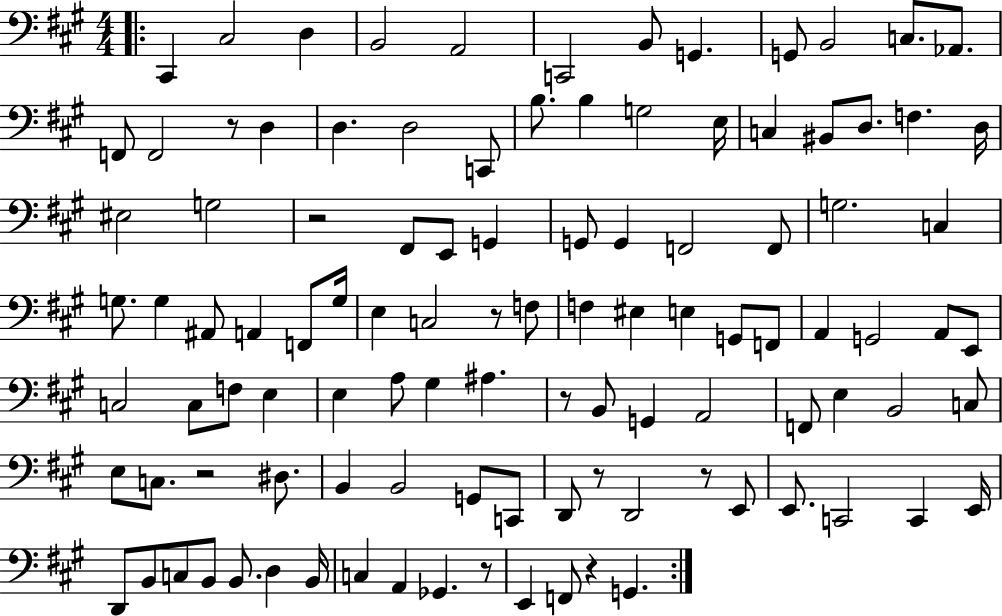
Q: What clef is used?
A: bass